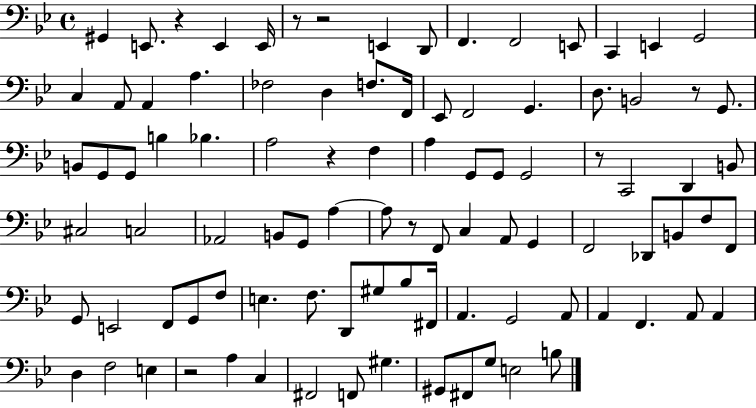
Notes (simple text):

G#2/q E2/e. R/q E2/q E2/s R/e R/h E2/q D2/e F2/q. F2/h E2/e C2/q E2/q G2/h C3/q A2/e A2/q A3/q. Fb3/h D3/q F3/e. F2/s Eb2/e F2/h G2/q. D3/e. B2/h R/e G2/e. B2/e G2/e G2/e B3/q Bb3/q. A3/h R/q F3/q A3/q G2/e G2/e G2/h R/e C2/h D2/q B2/e C#3/h C3/h Ab2/h B2/e G2/e A3/q A3/e R/e F2/e C3/q A2/e G2/q F2/h Db2/e B2/e F3/e F2/e G2/e E2/h F2/e G2/e F3/e E3/q. F3/e. D2/e G#3/e Bb3/e F#2/s A2/q. G2/h A2/e A2/q F2/q. A2/e A2/q D3/q F3/h E3/q R/h A3/q C3/q F#2/h F2/e G#3/q. G#2/e F#2/e G3/e E3/h B3/e